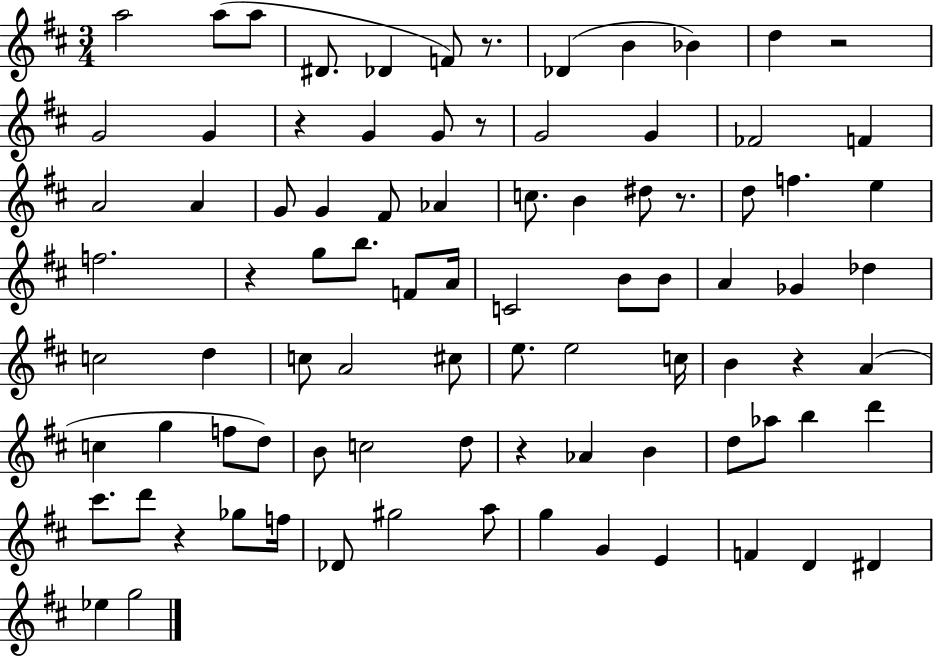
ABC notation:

X:1
T:
M:3/4
L:1/8
K:D
a4 (a a | ^D3/2 _D2 =F) z3/2 | (_D2 B2 _B2) | d2 z4 |
G4 G2 | z2 G2 G z | G4 G2 | _F4 =F2 |
A4 A2 | G G2 F _A2 | =c3/2 B2 ^d z3/2 | d =f3 e2 |
=f6 | z2 g b3/2 =F A/2 | =C4 B B | A2 _G2 _d2 |
=c4 d2 | =c A4 ^c | e3/2 e4 =c/2 | B2 z2 (A2 |
=c2 g2 =f d) | B =c4 d | z2 _A2 B2 | d _a b2 d'2 |
c'3/2 d' z2 _g =f/2 | _D ^g4 a | g2 G2 E2 | =F2 D2 ^D2 |
_e2 g4 |]